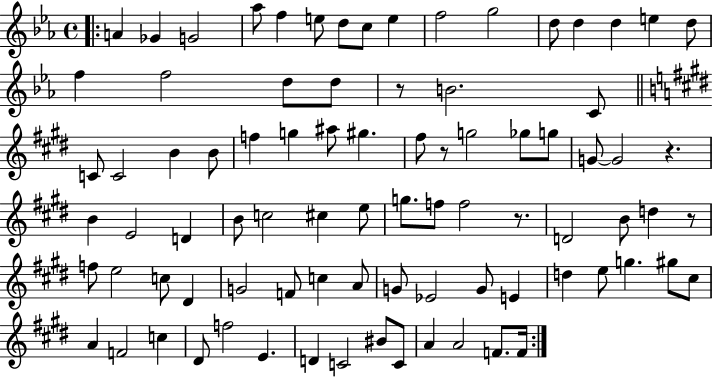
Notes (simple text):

A4/q Gb4/q G4/h Ab5/e F5/q E5/e D5/e C5/e E5/q F5/h G5/h D5/e D5/q D5/q E5/q D5/e F5/q F5/h D5/e D5/e R/e B4/h. C4/e C4/e C4/h B4/q B4/e F5/q G5/q A#5/e G#5/q. F#5/e R/e G5/h Gb5/e G5/e G4/e G4/h R/q. B4/q E4/h D4/q B4/e C5/h C#5/q E5/e G5/e. F5/e F5/h R/e. D4/h B4/e D5/q R/e F5/e E5/h C5/e D#4/q G4/h F4/e C5/q A4/e G4/e Eb4/h G4/e E4/q D5/q E5/e G5/q. G#5/e C#5/e A4/q F4/h C5/q D#4/e F5/h E4/q. D4/q C4/h B#4/e C4/e A4/q A4/h F4/e. F4/s